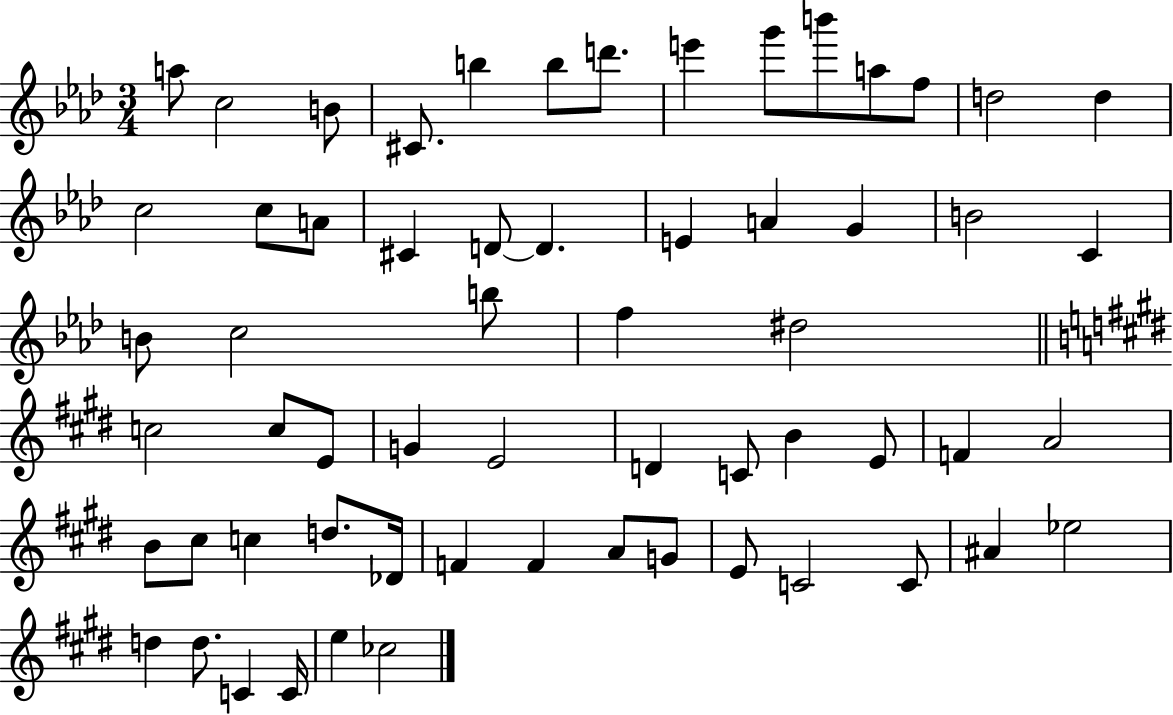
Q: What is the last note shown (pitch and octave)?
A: Cb5